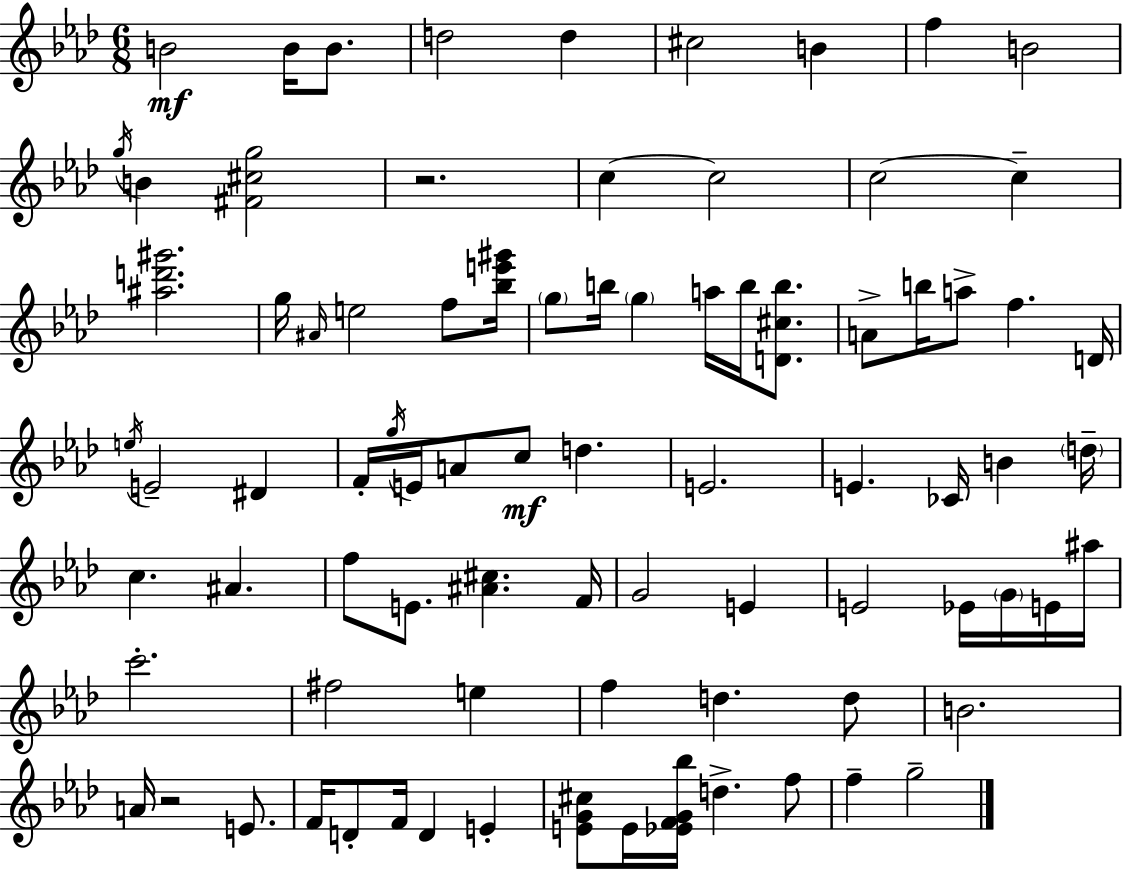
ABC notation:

X:1
T:
M:6/8
L:1/8
K:Ab
!mf!=B4 =B/2 =B3/2 | =d4 =d2 | ^c4 =B2 | f2 =B4 |
{/g/2} =B2 [^F^cg]4 | z6 | c2- c4 | c4- !tenuto!c2 |
[^a=d'^g']6 | g/2 {^A/2} =e4 f [b=e'^g']/2 | g =b/2 g2 =a/2 =b/2 [=D^c=b]3/2 | !accent!=A =b/2 !accent!=a f3 =D/2 |
{/=e/2} !tenuto!=E4 ^D2 | .F/2 {/g/2} =E/2 =A !mf!c =d3 | =E6 | =E3 _C/2 =B2 !tenuto!=d/2 |
c3 ^A3 | f =E3/2 [^A^c]3 F/2 | G4 =E2 | =E4 _E/2 G/2 =E/2 ^a/2 |
.c'6 | ^f4 =e2 | f2 =d3 =d | =B6 |
=A/2 z4 =E3/2 | F/2 .=D F/2 =D2 .=E2 | [=EG^c] =E/2 [_EFGb]/2 !accent!=d3 f | !tenuto!f2 !tenuto!g4 |]